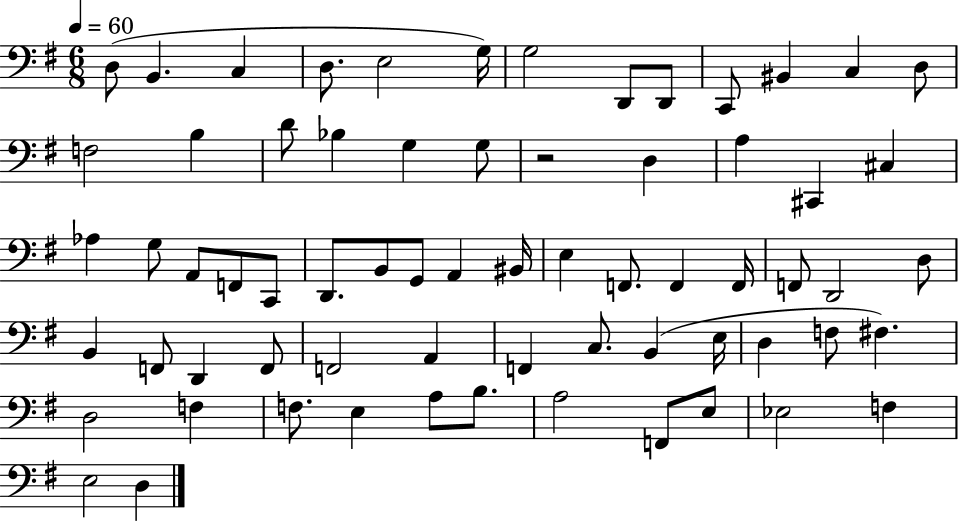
D3/e B2/q. C3/q D3/e. E3/h G3/s G3/h D2/e D2/e C2/e B#2/q C3/q D3/e F3/h B3/q D4/e Bb3/q G3/q G3/e R/h D3/q A3/q C#2/q C#3/q Ab3/q G3/e A2/e F2/e C2/e D2/e. B2/e G2/e A2/q B#2/s E3/q F2/e. F2/q F2/s F2/e D2/h D3/e B2/q F2/e D2/q F2/e F2/h A2/q F2/q C3/e. B2/q E3/s D3/q F3/e F#3/q. D3/h F3/q F3/e. E3/q A3/e B3/e. A3/h F2/e E3/e Eb3/h F3/q E3/h D3/q